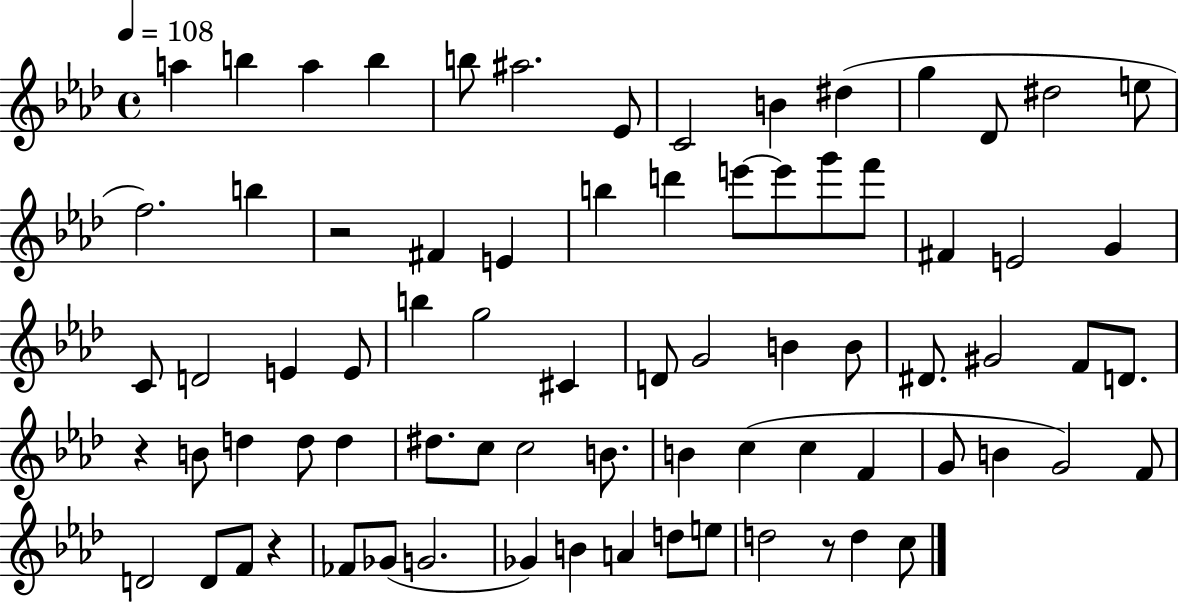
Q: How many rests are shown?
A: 4